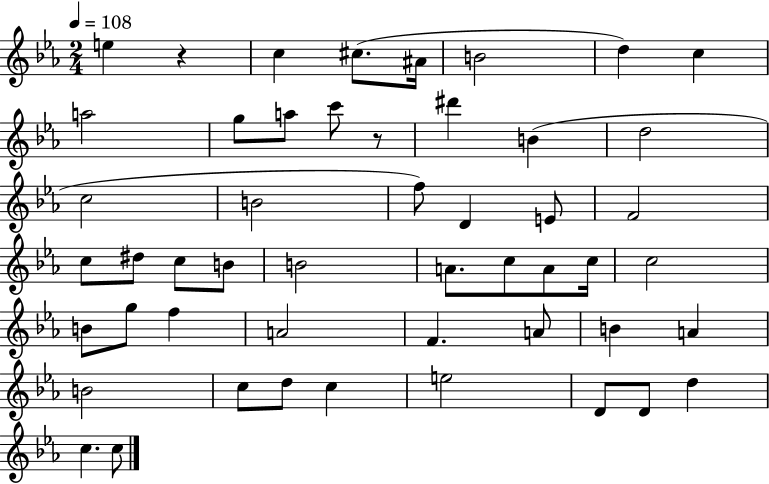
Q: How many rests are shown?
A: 2